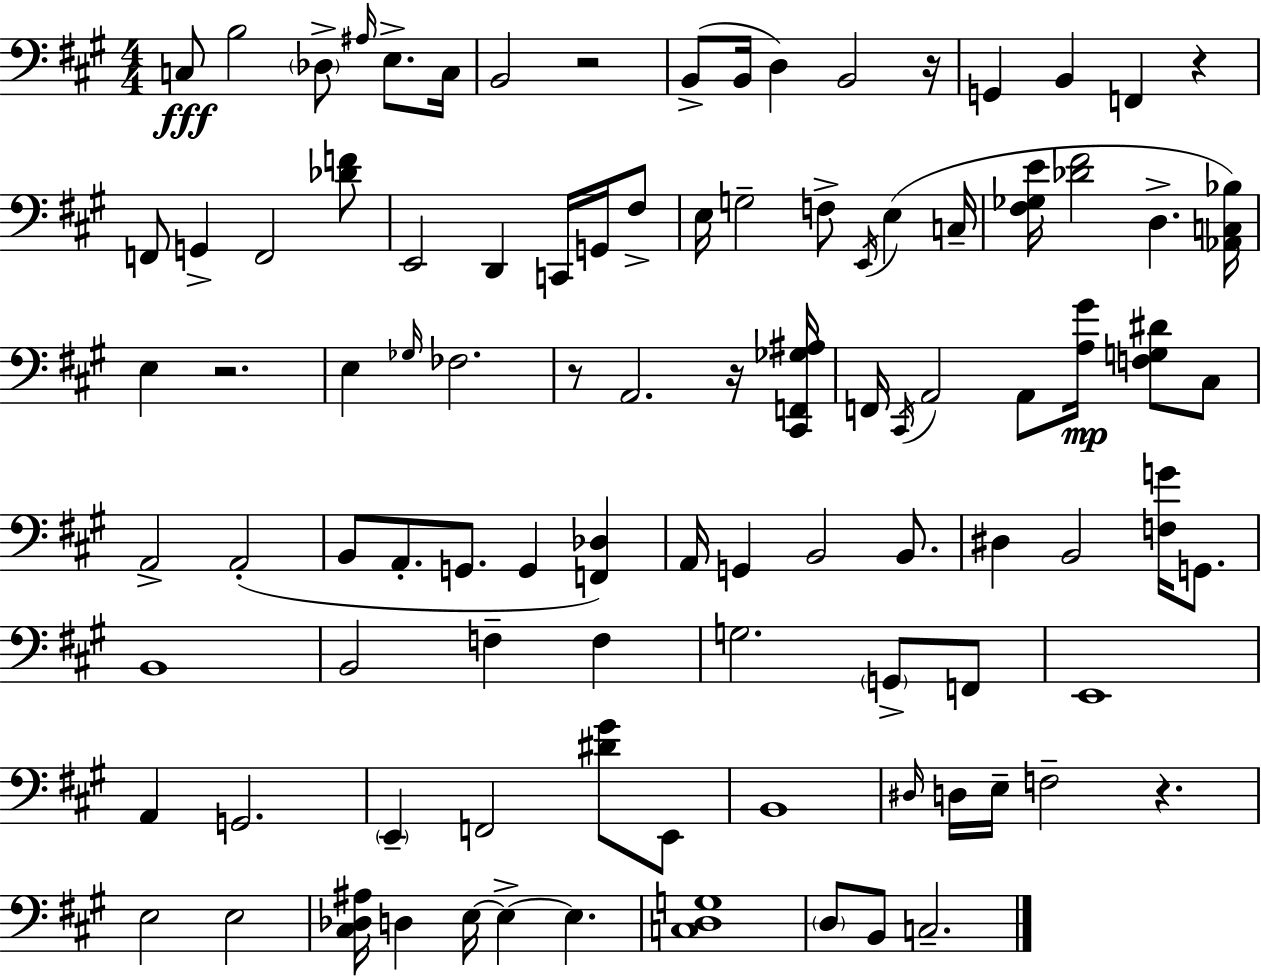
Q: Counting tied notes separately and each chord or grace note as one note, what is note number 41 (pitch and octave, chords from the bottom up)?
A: C#2